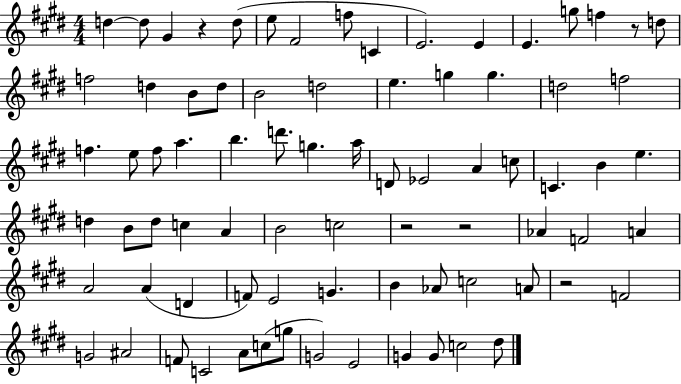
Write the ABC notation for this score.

X:1
T:
M:4/4
L:1/8
K:E
=d2- =d G2 z2 (=d | e F4 =f =C2 | E6) E2 | E3 =g =f2 z =d |
=f4 =d2 B =d | B4 =d4 | e3 =g2 =g3 | =d4 =f4 |
=f3 e =f a3 | b3 =d'3/2 =g3 a/2 | =D _E4 A2 =c | =C3 B2 e3 |
=d2 B =d =c2 A2 | B4 =c4 | z4 z4 | _A2 =F4 =A2 |
A4 (A2 =D2 | =F) E4 =G3 | B2 _A =c4 =A | z4 =F4 |
=G4 ^A4 | =F =C4 A (=c =g | =G4) E4 | =G2 =G =c4 d |]